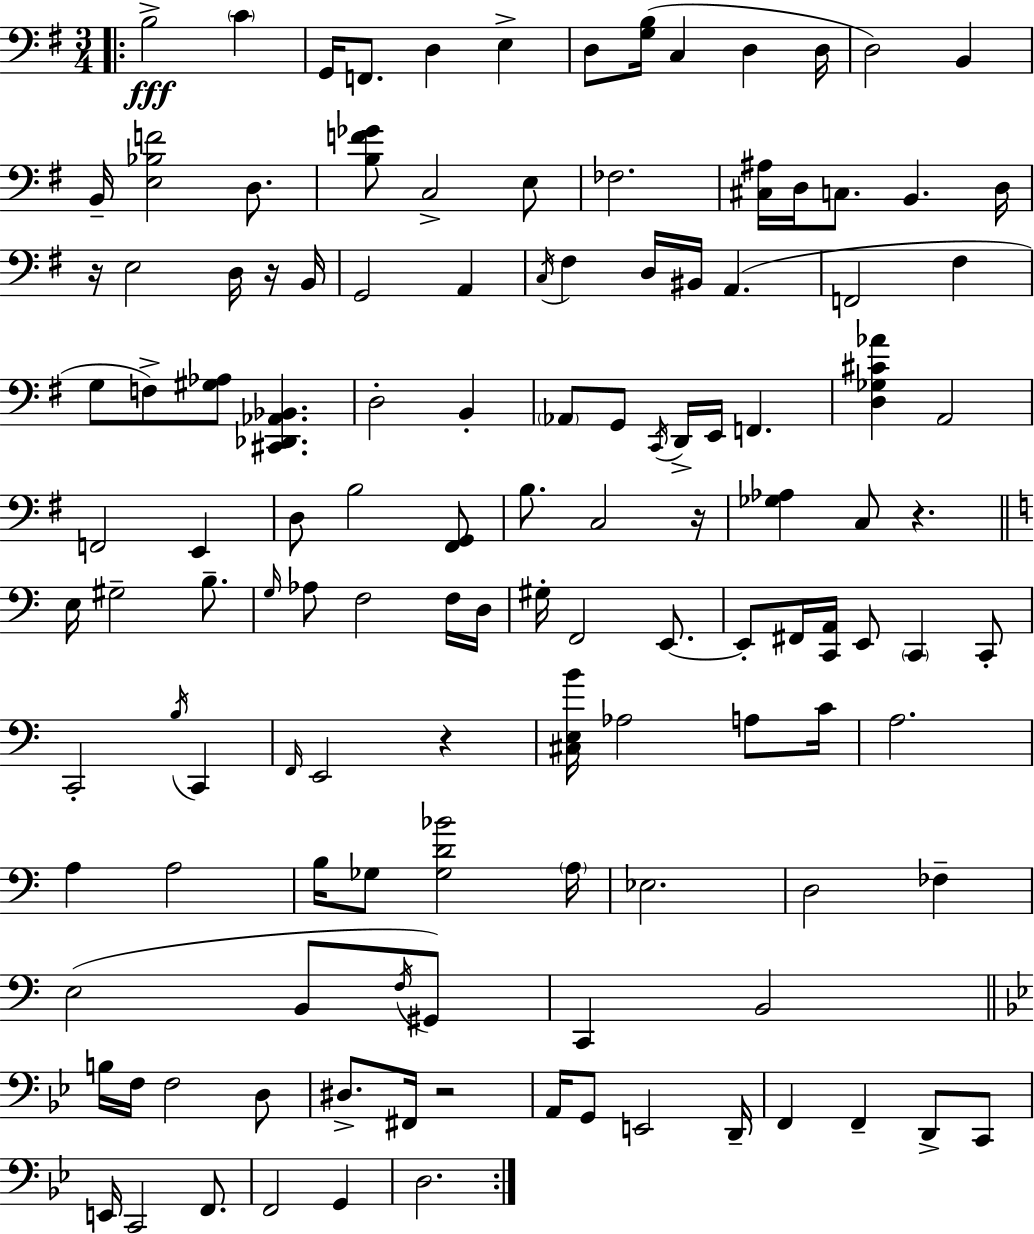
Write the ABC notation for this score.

X:1
T:
M:3/4
L:1/8
K:Em clef=bass
|: !fff!!accent!B,4 C2 | G,,/2 =F,,3/2 D,2 !accent!E,2 | D, ([G,B,]/2 C,2 D,2 D,/2 | D,4) B,,2 |
!tenuto!B,,/2 [E,_B,=F]4 D,3/2 | [B,=F_G] !accent!C,4 E, | _F,6 | [^C,^A,]/2 D,/2 =C,3/2 B,,3 D,/2 |
z/2 E,4 D,/2 z/2 B,,/2 | G,,4 A,,2 | {/C,/2} F,2 D,/2 ^B,,/2 (A,,3 | =F,,4 ^F,2 |
G, !accent!=F,) [^G,_A,] [^C,,_D,,_A,,_B,,]3 | .D,4 .B,,2 | _A,, G,, {/C,,/2} !accent!D,,/2 E,,/2 =F,,3 | [D,_G,^C_A]2 =A,,4 |
=F,,4 E,,2 | D, B,4 [F,,G,,] | B,3/2 C,4 z/2 | [_G,_A,]2 C, z3 ||
K:C clef=bass
E,/2 !tenuto!^G,4 !tenuto!B,3/2 | {G,/2} _A, F,4 F,/2 D,/2 | .^G,/2 F,,4 E,,3/2- | .E,, ^F,,/2 [C,,A,,]/2 E,, C,,2 .C,, |
.C,,4 {/B,/2} C,,2 | {F,,/2} E,,4 z2 | [^C,E,B]/2 _A,4 =A, =C/2 | A,6 |
A,2 A,4 | B,/2 _G, [_G,D_B]4 A,/2 | _E,6 | D,4 !tenuto!_F,2 |
(E,4 B,, {/F,/2} ^G,,) | C,,2 B,,4 ||
K:Bb clef=bass
=B,/2 F,/2 F,4 D, | !accent!^D,3/2 ^F,,/2 z4 | A,,/2 G,, =E,,4 !tenuto!D,,/2 | F,,2 !tenuto!F,,2 !accent!D,, C,, |
=E,,/2 C,,4 F,,3/2 | F,,4 G,,2 | D,6 :|